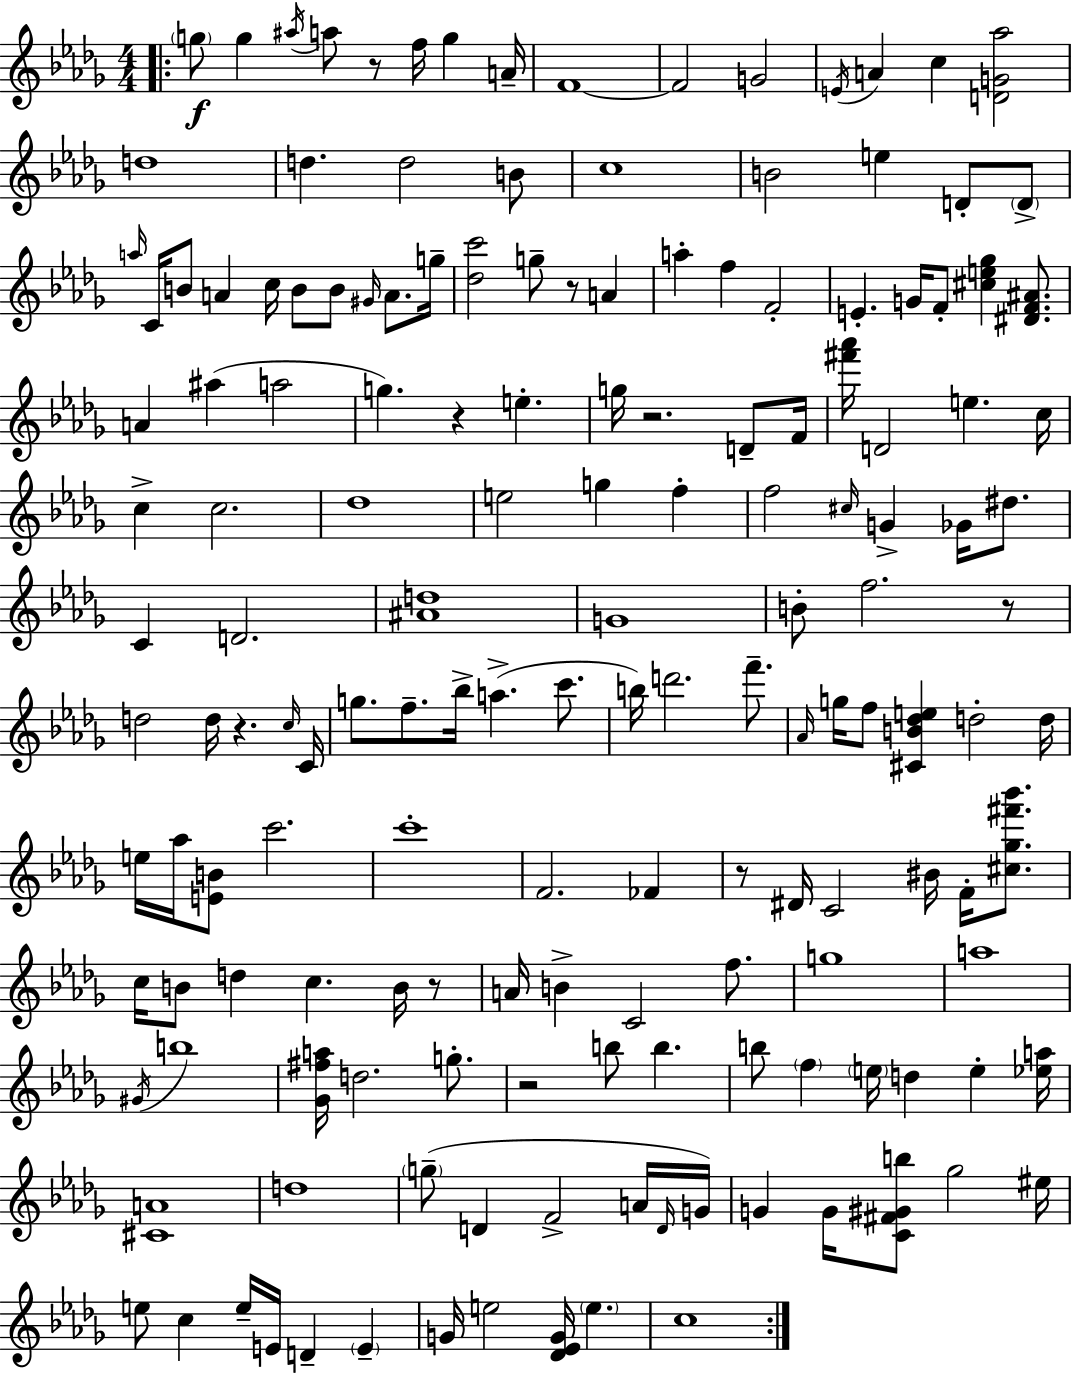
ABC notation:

X:1
T:
M:4/4
L:1/8
K:Bbm
|: !f!=g =g2 {/^a/2} =a z f/2 =g2 !tenuto!=A/2 | F8- | F4 =G4 | {/=E/2} =A2 c2 [=D=G_a]4 |
=d8 | =d3 =d4 =B | c8 | =B4 =e2 .=D !accent!=D |
{=a/2} C/2 =B =A2 c/2 =B =B {^G/2} =A3/2 !tenuto!=g/2 | [dc']4 !tenuto!=g z =A2 | .=a2 f2 .F4 | .=E3 =G/2 .F [^c=e_g]2 [^DF^A]3/2 |
=A2 (^a2 =a4 | =g3) z2 .=e3 | =g/2 z6 !tenuto!=D F/2 | [^f'a']/2 =D4 =e3 c/2 |
!accent!c2 c6 | d8 | =e4 =g2 .f2 | f4 {^c/2} !accent!=G2 _G/2 ^d3/2 |
C2 =D6 | [^A=d]8 | =G8 | .=B f6 z |
=d4 =d/2 z3 {c/2} C/2 | =g3/2 !tenuto!f3/2 !accent!b/2 (!accent!=a3 c'3/2 | =b/2) =d'6 !tenuto!f'3/2 | {A/2} =g/2 f [^C=Bd=e]2 .=d4 =d/2 |
=e/2 a/2 [=E=B] c'6 | .c'8 | F6 _F2 | z ^D/2 C4 ^B/2 .F/2 [^cg^f'_b']3/2 |
c/2 =B =d2 c3 =B/2 z | =A/2 !accent!=B2 C4 f3/2 | =g8 | =a8 |
{/^G/2} =b8 | [G^f=a]/2 =d6 .=g3/2 | z4 =b =b3 | =b f2 =e/2 =d2 .=e2 [_e=a]/2 |
[^C=A]8 | =d8 | (!tenuto!=g =D2 !accent!F4 =A/2 {=D/2} =G/2) | =G2 =G/2 [C^F^G=b] _g4 ^e/2 |
=e c2 !tenuto!=e/2 =E/2 !tenuto!=D2 !tenuto!=E2 | =G/2 =e4 [D_E=G]/2 =e3 | c8 :|